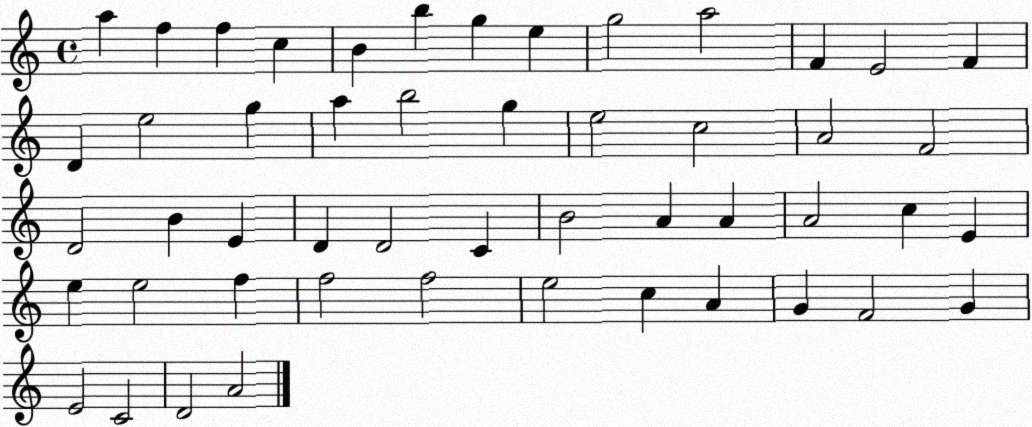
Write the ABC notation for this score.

X:1
T:
M:C
L:1/8
K:C
a2 f2 f2 c2 | B2 b2 g2 e2 | g4 a4 | F2 E4 F2 |
D2 e4 g2 | a2 b4 g2 | e4 c4 | A4 F4 |
D4 B2 E2 | D2 D4 C2 | B4 A2 A2 | A4 c2 E2 |
e2 e4 f2 | f4 f4 | e4 c2 A2 | G2 F4 G2 |
E4 C4 | D4 A4 |]